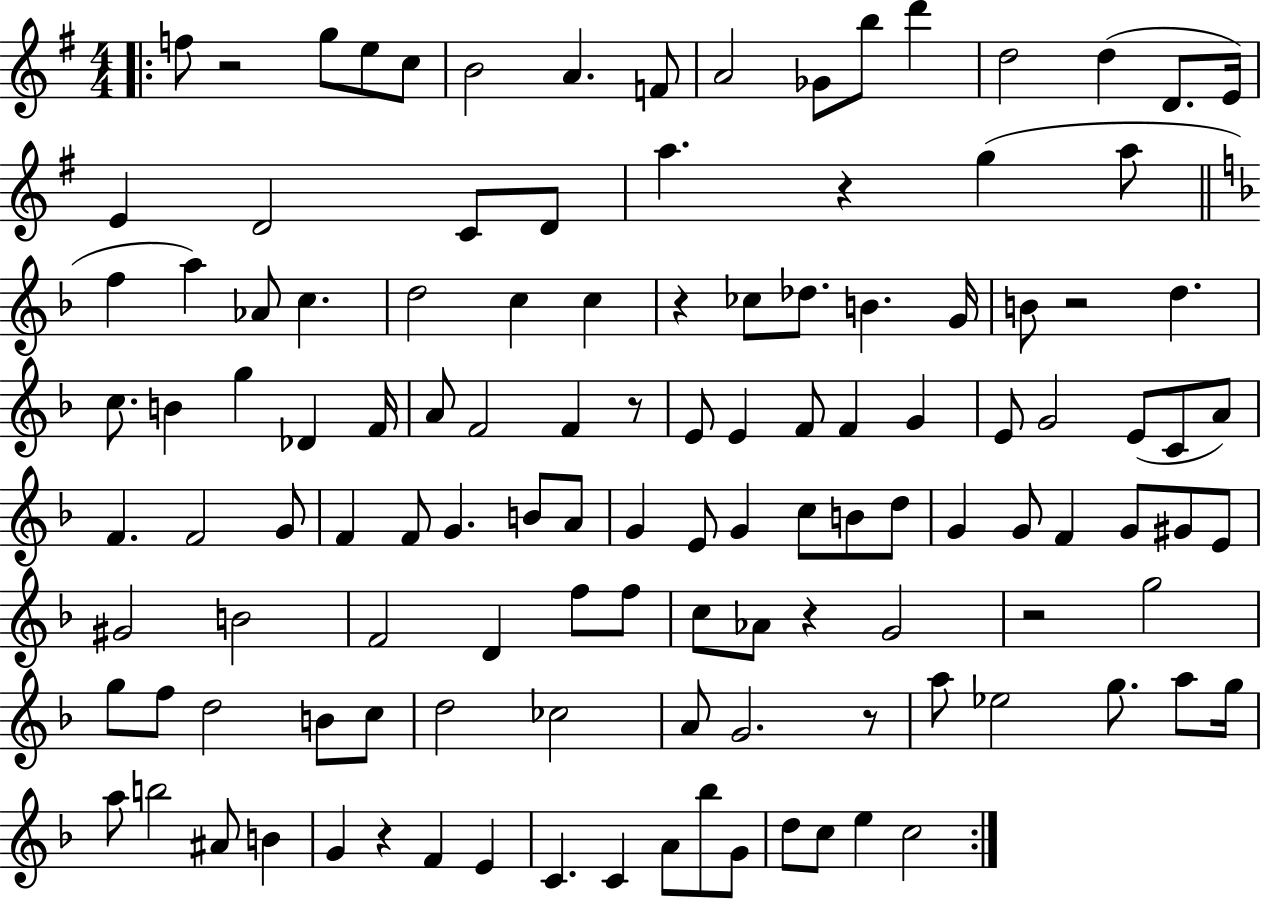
{
  \clef treble
  \numericTimeSignature
  \time 4/4
  \key g \major
  \repeat volta 2 { \bar ".|:" f''8 r2 g''8 e''8 c''8 | b'2 a'4. f'8 | a'2 ges'8 b''8 d'''4 | d''2 d''4( d'8. e'16) | \break e'4 d'2 c'8 d'8 | a''4. r4 g''4( a''8 | \bar "||" \break \key f \major f''4 a''4) aes'8 c''4. | d''2 c''4 c''4 | r4 ces''8 des''8. b'4. g'16 | b'8 r2 d''4. | \break c''8. b'4 g''4 des'4 f'16 | a'8 f'2 f'4 r8 | e'8 e'4 f'8 f'4 g'4 | e'8 g'2 e'8( c'8 a'8) | \break f'4. f'2 g'8 | f'4 f'8 g'4. b'8 a'8 | g'4 e'8 g'4 c''8 b'8 d''8 | g'4 g'8 f'4 g'8 gis'8 e'8 | \break gis'2 b'2 | f'2 d'4 f''8 f''8 | c''8 aes'8 r4 g'2 | r2 g''2 | \break g''8 f''8 d''2 b'8 c''8 | d''2 ces''2 | a'8 g'2. r8 | a''8 ees''2 g''8. a''8 g''16 | \break a''8 b''2 ais'8 b'4 | g'4 r4 f'4 e'4 | c'4. c'4 a'8 bes''8 g'8 | d''8 c''8 e''4 c''2 | \break }
}